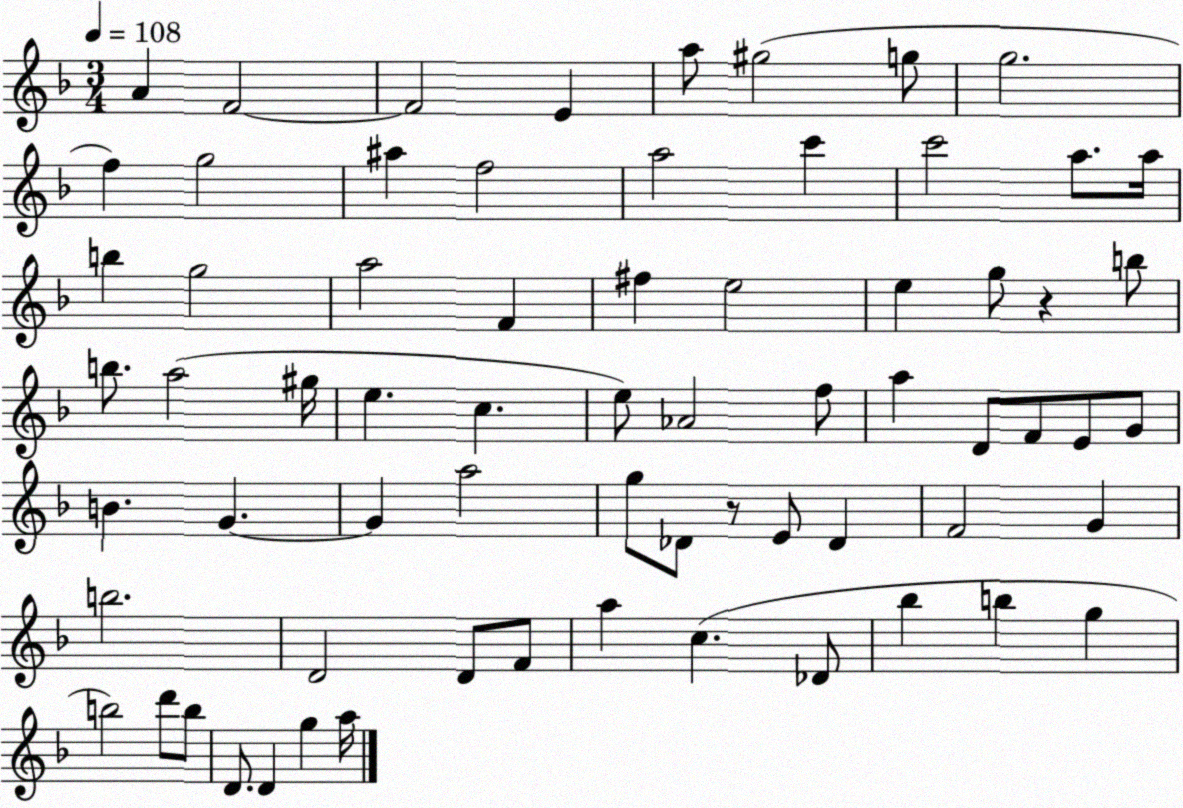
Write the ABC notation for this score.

X:1
T:
M:3/4
L:1/8
Q:1/4=108
K:F
A2 F4- | F4 E2 | a (^g4 =g | g6 |
f2) g4 | ^a2 f4 | a4 c'2 | c'4 a3/2 a/2 |
=b2 g4 | a4 F2 | ^f2 e4 | e2 g z2 =b |
=b3/2 (a4 ^g/2 | e3 c3 | e) _A4 f | a2 D F E G |
=B3 G3- | G2 a4 | g _D z E _D2 | F4 G2 |
=b6 | D4 D F | a2 (c3 _D | b2 =b2 g2 |
=b4) d' =b | D3/2 D2 g2 a/2 |]